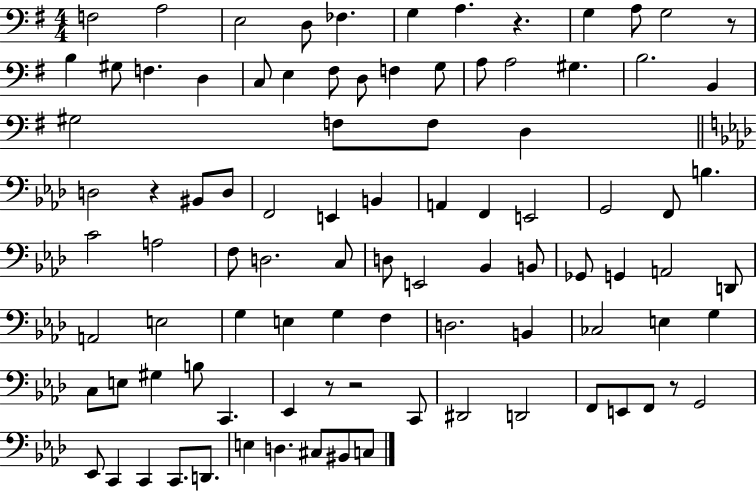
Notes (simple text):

F3/h A3/h E3/h D3/e Fb3/q. G3/q A3/q. R/q. G3/q A3/e G3/h R/e B3/q G#3/e F3/q. D3/q C3/e E3/q F#3/e D3/e F3/q G3/e A3/e A3/h G#3/q. B3/h. B2/q G#3/h F3/e F3/e D3/q D3/h R/q B#2/e D3/e F2/h E2/q B2/q A2/q F2/q E2/h G2/h F2/e B3/q. C4/h A3/h F3/e D3/h. C3/e D3/e E2/h Bb2/q B2/e Gb2/e G2/q A2/h D2/e A2/h E3/h G3/q E3/q G3/q F3/q D3/h. B2/q Cb3/h E3/q G3/q C3/e E3/e G#3/q B3/e C2/q. Eb2/q R/e R/h C2/e D#2/h D2/h F2/e E2/e F2/e R/e G2/h Eb2/e C2/q C2/q C2/e. D2/e. E3/q D3/q. C#3/e B#2/e C3/e